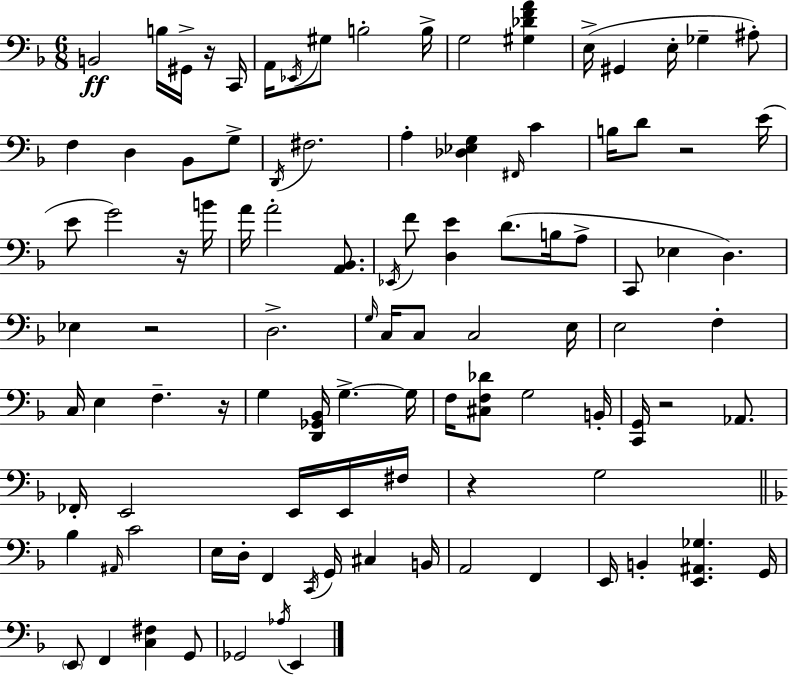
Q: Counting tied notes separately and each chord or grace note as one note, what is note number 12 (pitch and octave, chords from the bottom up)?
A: E3